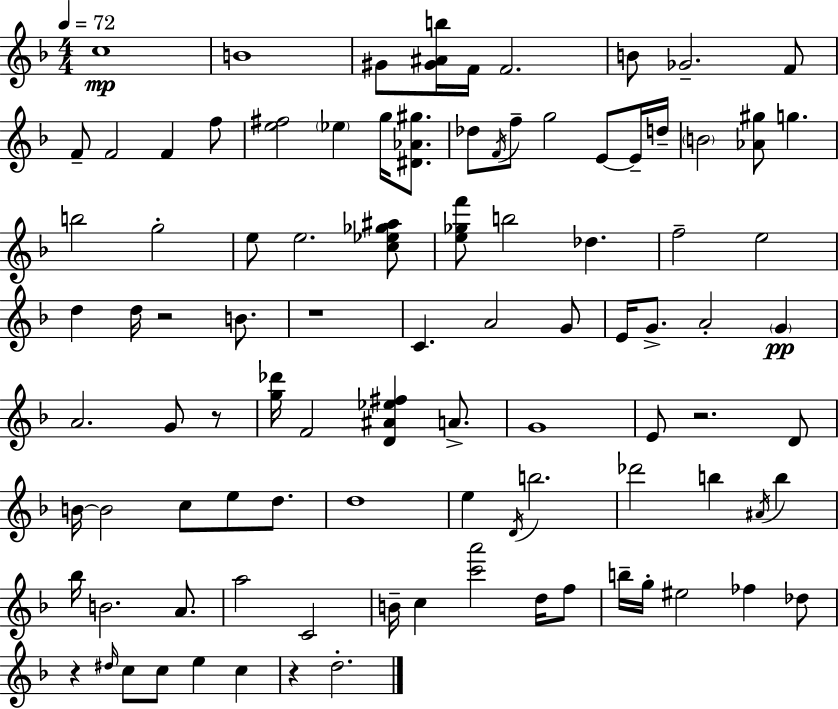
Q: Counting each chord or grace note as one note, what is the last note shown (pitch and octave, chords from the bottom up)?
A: D5